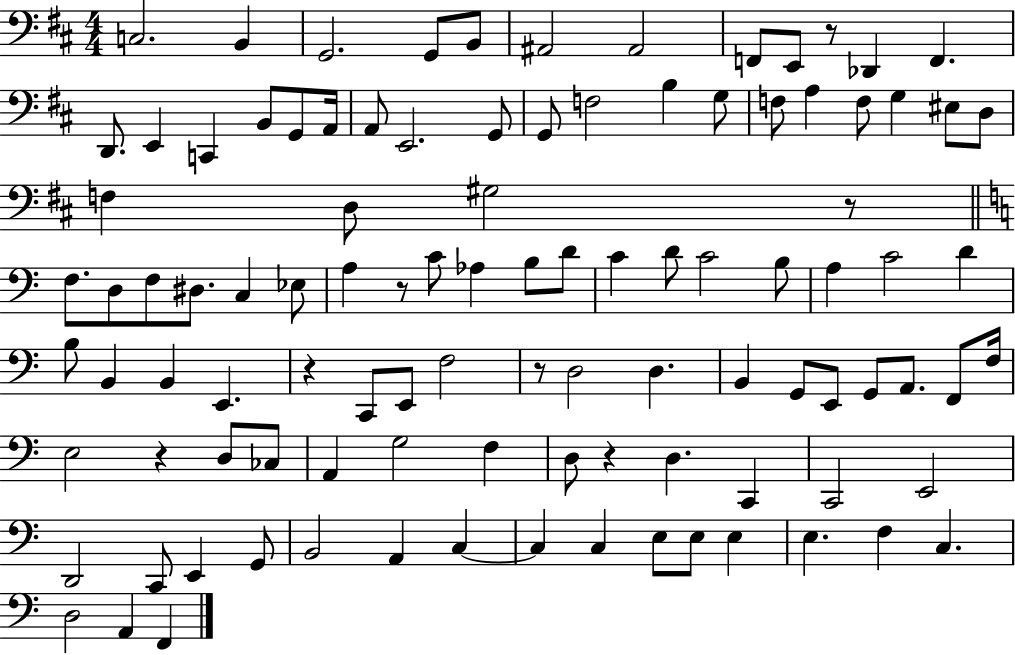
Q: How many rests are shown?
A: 7